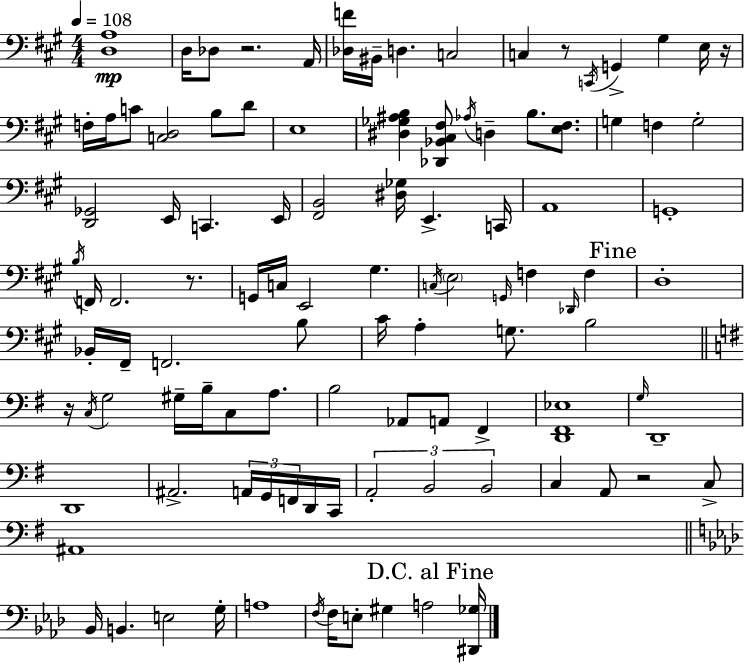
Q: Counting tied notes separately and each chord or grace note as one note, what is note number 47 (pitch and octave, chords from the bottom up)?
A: C3